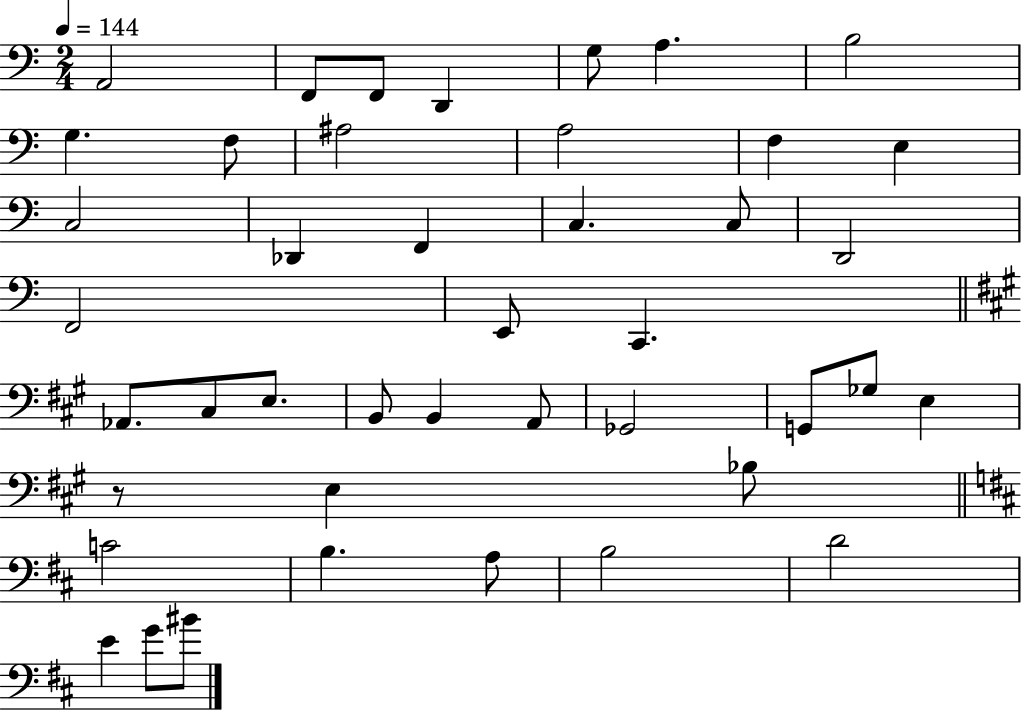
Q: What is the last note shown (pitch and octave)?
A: B#4